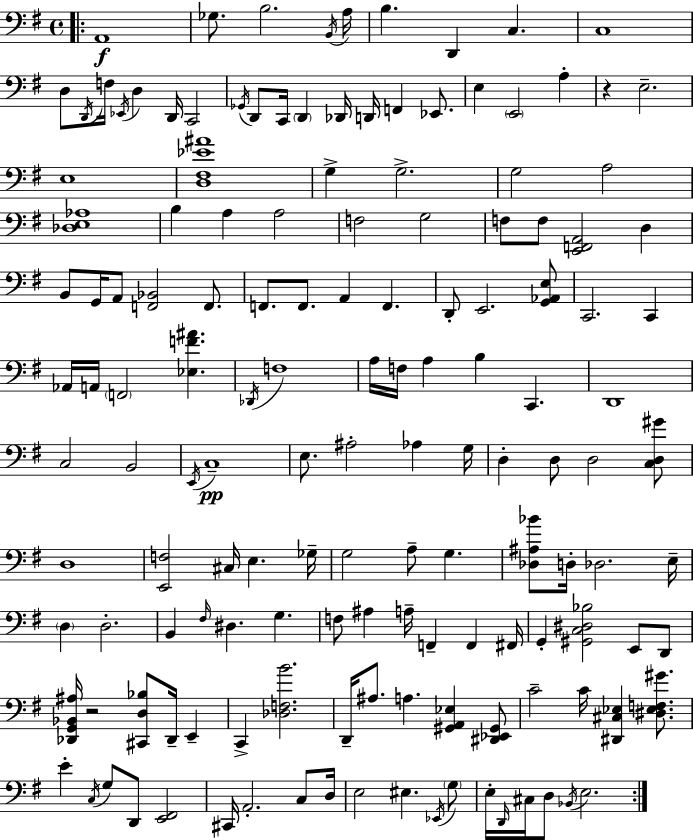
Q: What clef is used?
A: bass